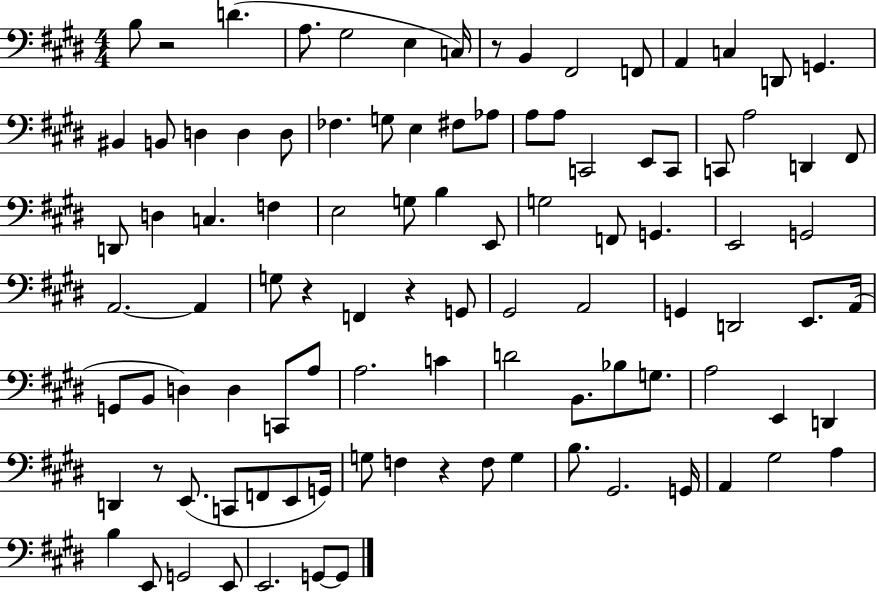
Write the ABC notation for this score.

X:1
T:
M:4/4
L:1/8
K:E clef=bass
B, z4 (=D3 | A,3/2 G,4 E,2 =C,/2) | z B,,2 F,,4 =F,, | A,,2 =C,2 =D,, =G,,3 |
^B,,2 =B,, =D,2 =D,2 =D, | _F,3 =G, E,2 ^F, _A, | A, A, =C,,4 E,, =C,, | =C,, A,4 =D,,2 F,, |
=D,, =D,2 =C,3 =F,2 | E,4 =G, B,2 E,, | =G,4 =F,, =G,,3 | E,,4 =G,,4 |
A,,6- A,,2 | =G, z2 =F,,2 z2 =G,, | G,,4 A,,4 | =G,,2 =D,,4 E,,3/2 (A,,/2 |
=G,, B,, =D,2) =D,2 =C,, A, | A,6 =C2 | =D4 B,,3/2 _B, =G,3/2 | A,4 E,,2 =D,,2 |
=D,,2 z (E,,3/2 =C,, =F,, E,, =G,,/2) | =G, =F,2 z2 =F, =G,2 | B,3/2 G,,6 =G,,/2 | A,,2 G,4 A,2 |
B,2 E,, =G,,4 E,, | E,,6 =G,,- =G,, |]